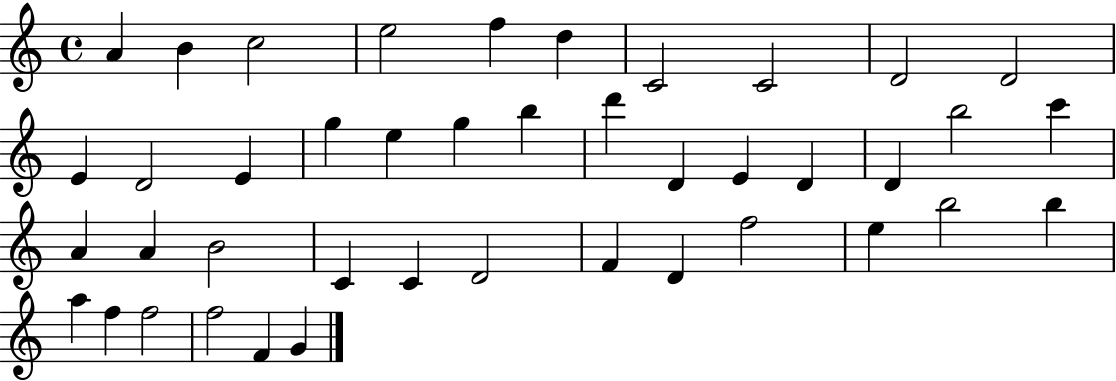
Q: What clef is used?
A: treble